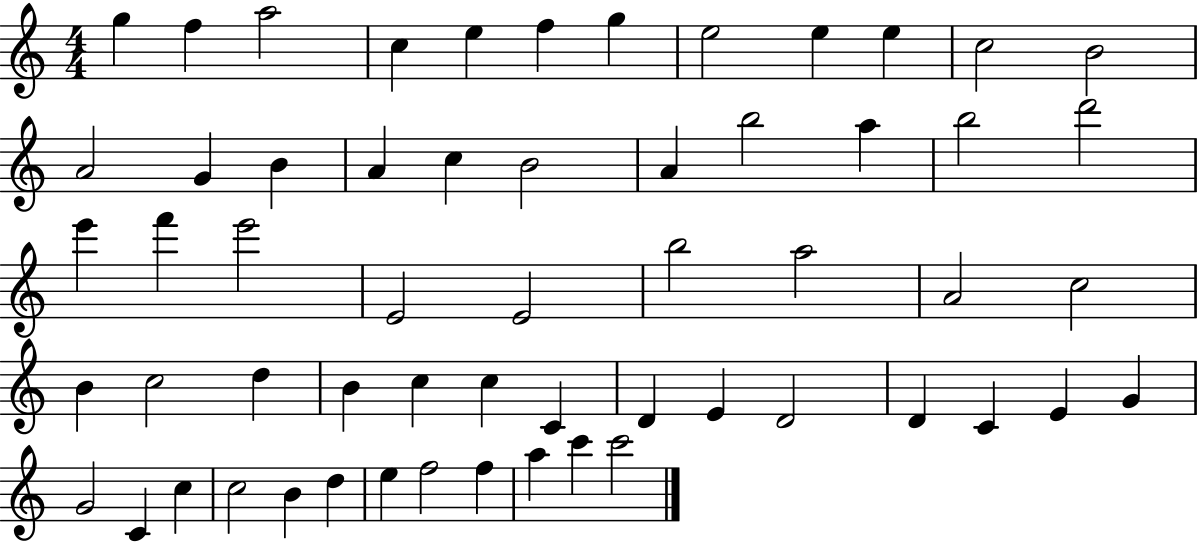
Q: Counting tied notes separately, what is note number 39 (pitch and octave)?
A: C4